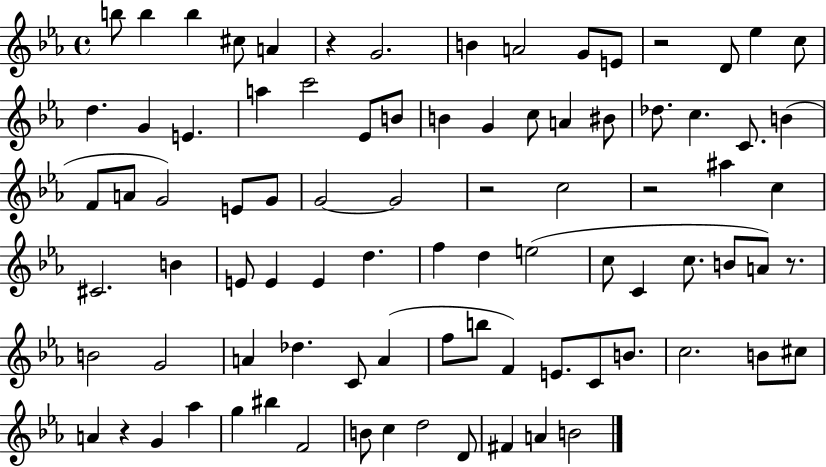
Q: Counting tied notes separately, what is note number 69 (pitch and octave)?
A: A4